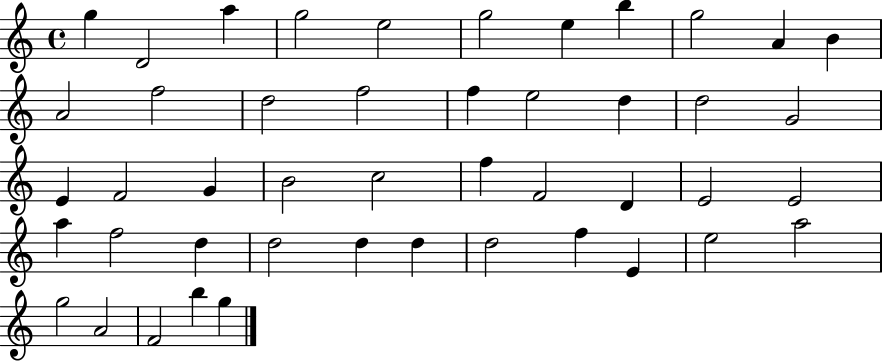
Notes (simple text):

G5/q D4/h A5/q G5/h E5/h G5/h E5/q B5/q G5/h A4/q B4/q A4/h F5/h D5/h F5/h F5/q E5/h D5/q D5/h G4/h E4/q F4/h G4/q B4/h C5/h F5/q F4/h D4/q E4/h E4/h A5/q F5/h D5/q D5/h D5/q D5/q D5/h F5/q E4/q E5/h A5/h G5/h A4/h F4/h B5/q G5/q